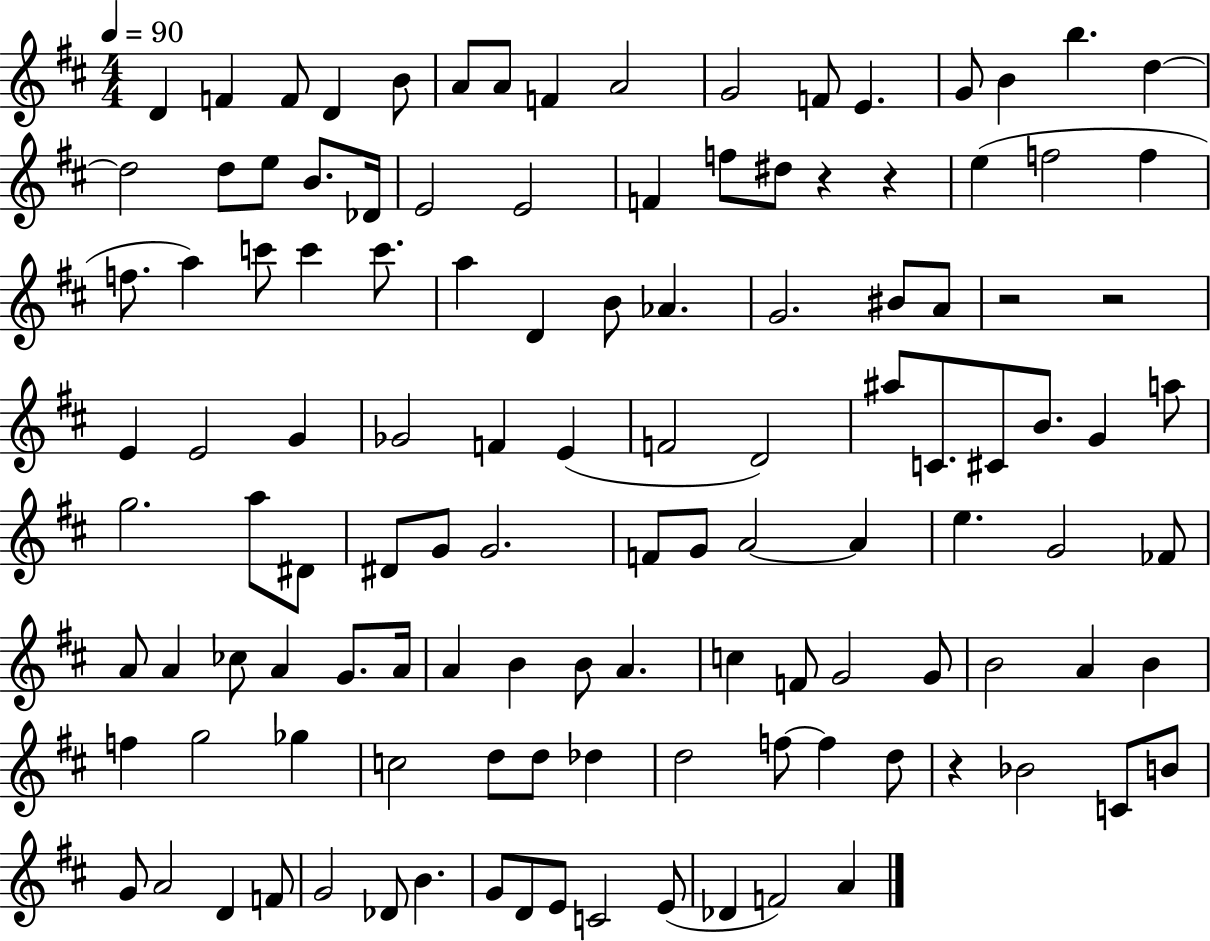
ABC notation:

X:1
T:
M:4/4
L:1/8
Q:1/4=90
K:D
D2 =F2 =F D2 B | A A =F2 A4 | G4 =F E3 | G B2 b3 d2- |
d4 d e B3/2 _D/2 | E4 E4 | =F2 =f ^d z2 z2 | (e2 =f4 =f2 |
=f3/2 a2) =c' =c'2 =c'3/2 | a2 D2 B _A3 | G6 ^B A | z4 z4 |
E2 E4 G2 | _G4 =F2 (E2 | =F4 D4) | ^a =C3/2 ^C B3/2 G2 =a |
g6 a ^D | ^D G G6 | =F G A4- A2 | e3 G4 _F |
A A2 _c A2 G3/2 A/2 | A2 B2 B A3 | =c2 =F G4 G | B4 A2 B2 |
=f2 g4 _g2 | =c4 d d _d2 | d4 =f- =f2 d | z2 _B4 =C =B |
G A4 D2 =F | G4 _D B3 | G D E =C4 (E | _D2 =F4) A2 |]